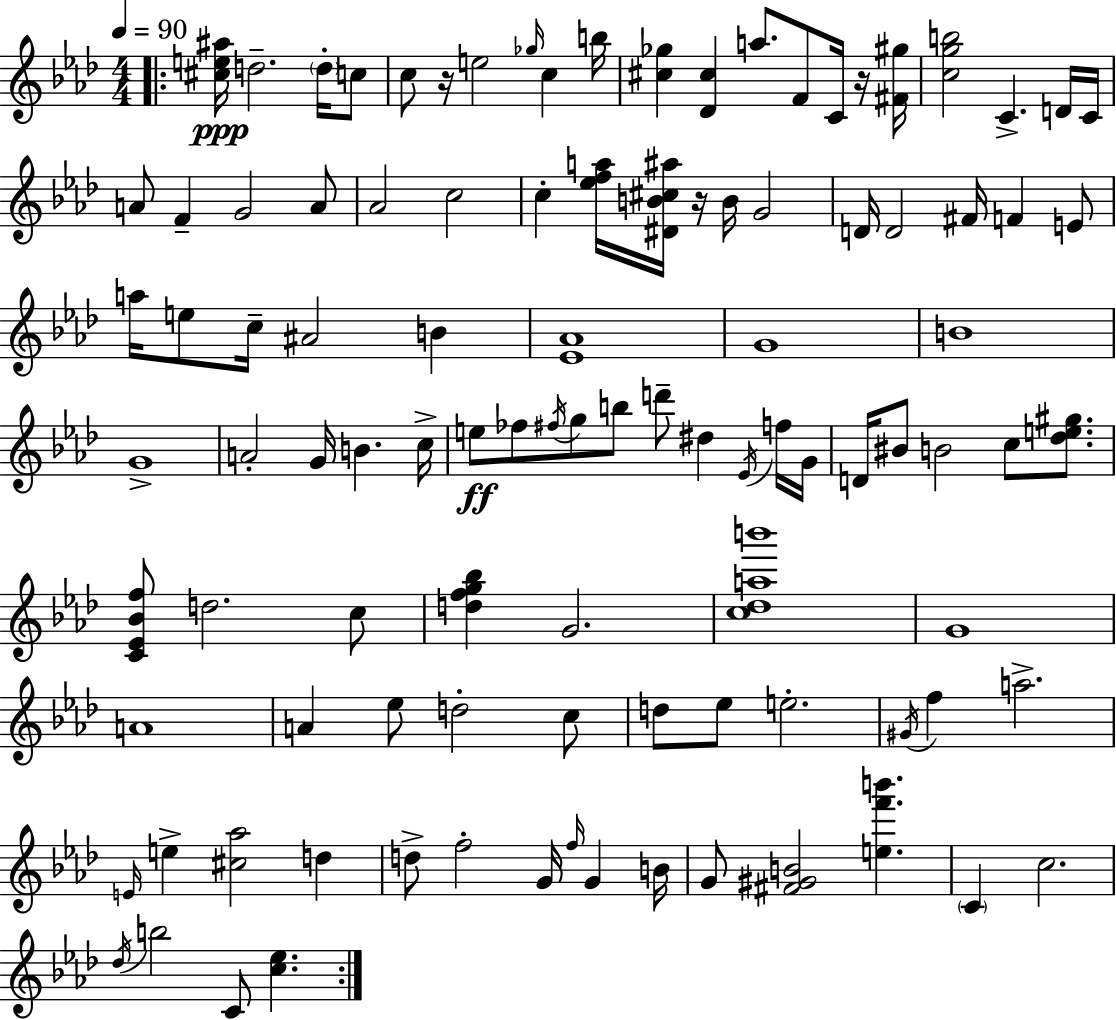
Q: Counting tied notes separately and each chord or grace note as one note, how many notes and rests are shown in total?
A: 103